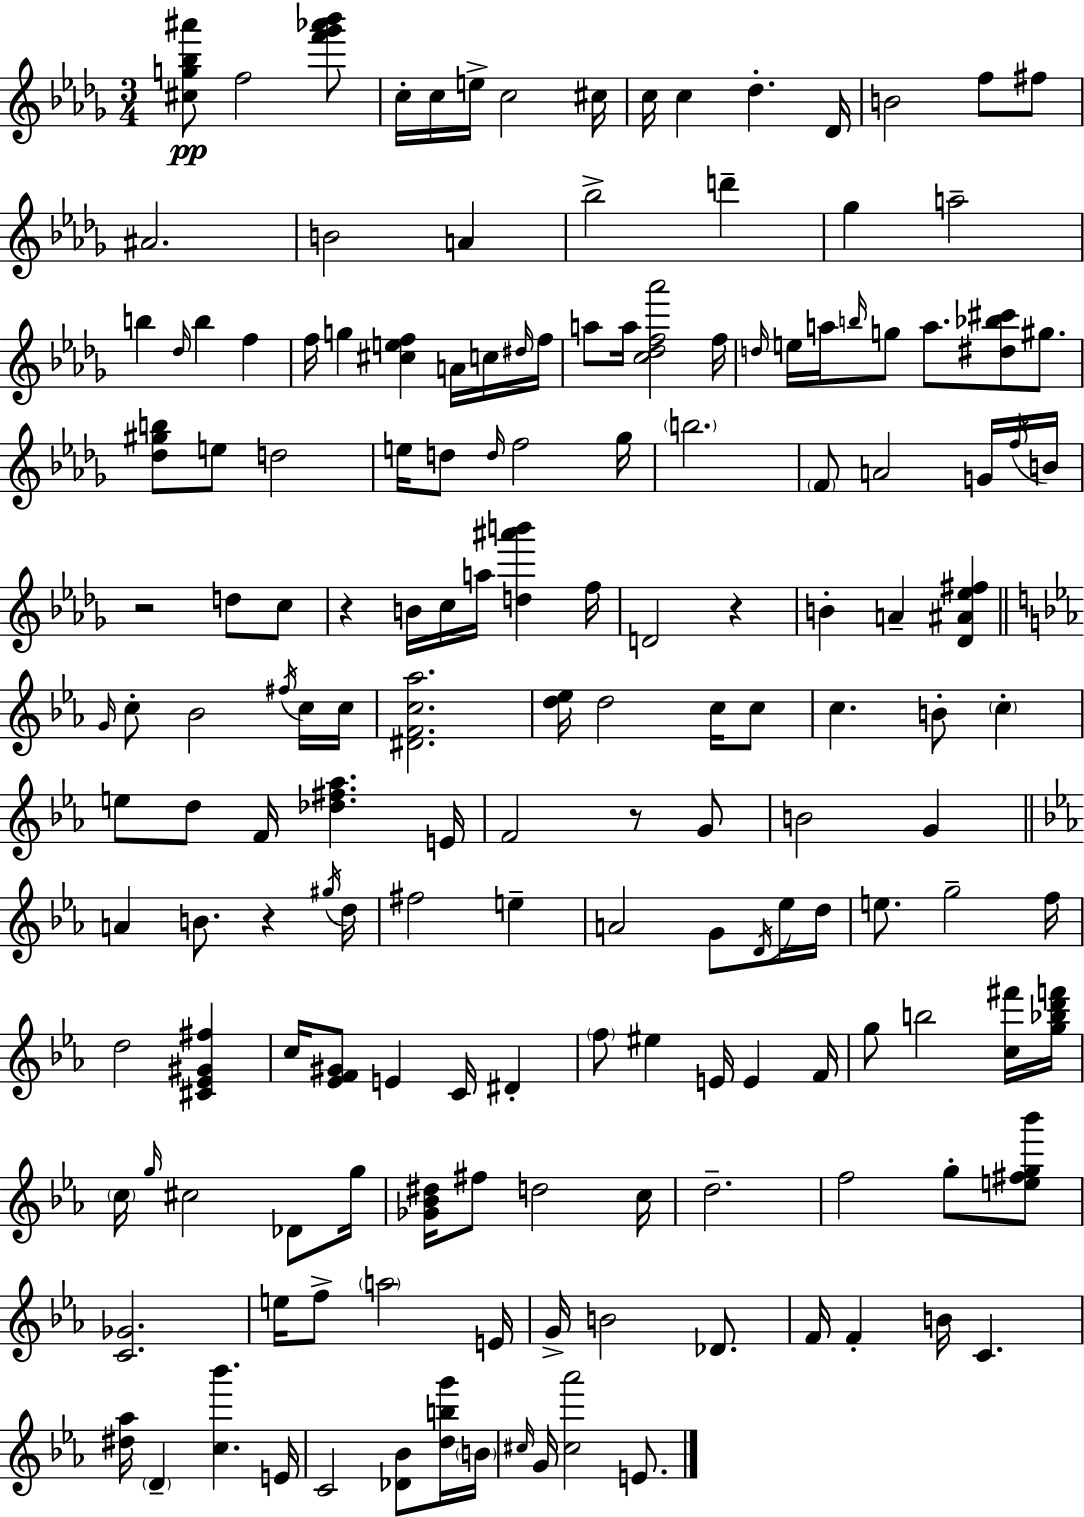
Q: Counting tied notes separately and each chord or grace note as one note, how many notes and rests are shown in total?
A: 165